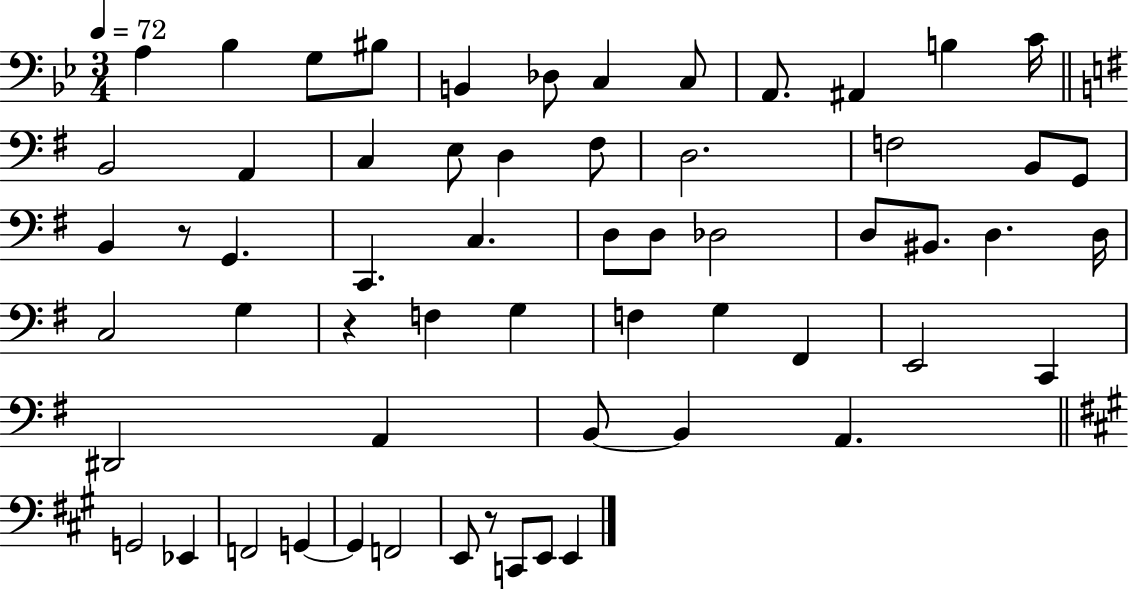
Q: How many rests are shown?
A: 3